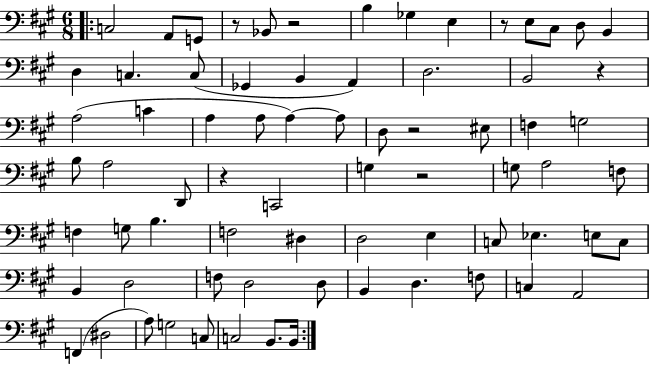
C3/h A2/e G2/e R/e Bb2/e R/h B3/q Gb3/q E3/q R/e E3/e C#3/e D3/e B2/q D3/q C3/q. C3/e Gb2/q B2/q A2/q D3/h. B2/h R/q A3/h C4/q A3/q A3/e A3/q A3/e D3/e R/h E#3/e F3/q G3/h B3/e A3/h D2/e R/q C2/h G3/q R/h G3/e A3/h F3/e F3/q G3/e B3/q. F3/h D#3/q D3/h E3/q C3/e Eb3/q. E3/e C3/e B2/q D3/h F3/e D3/h D3/e B2/q D3/q. F3/e C3/q A2/h F2/q D#3/h A3/e G3/h C3/e C3/h B2/e. B2/s